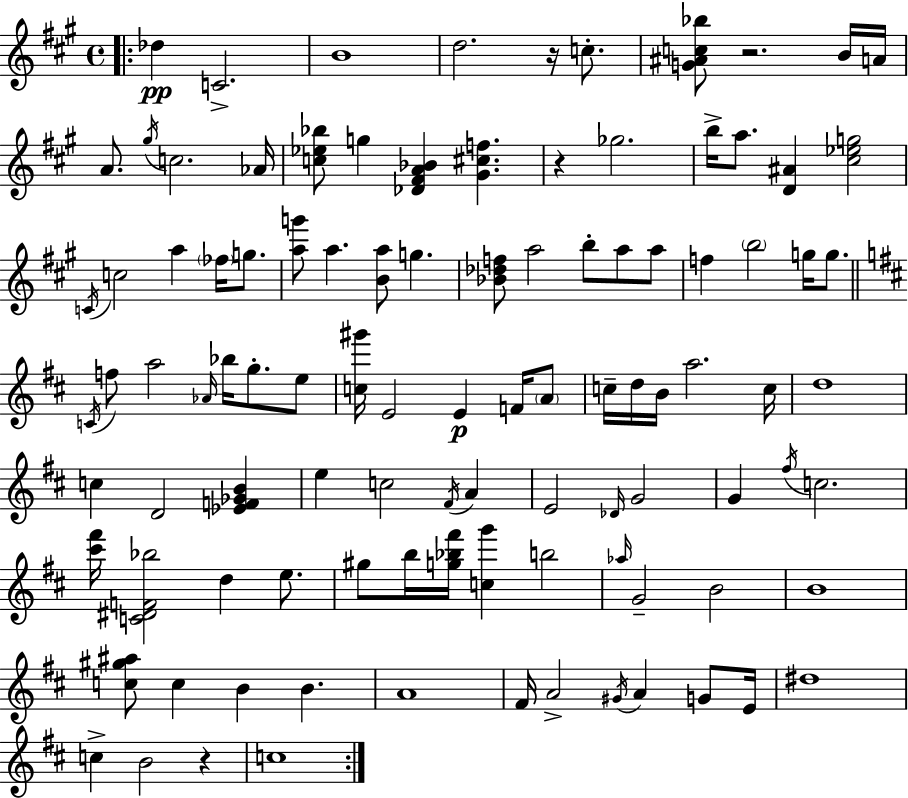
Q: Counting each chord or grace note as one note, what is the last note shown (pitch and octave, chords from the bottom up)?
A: C5